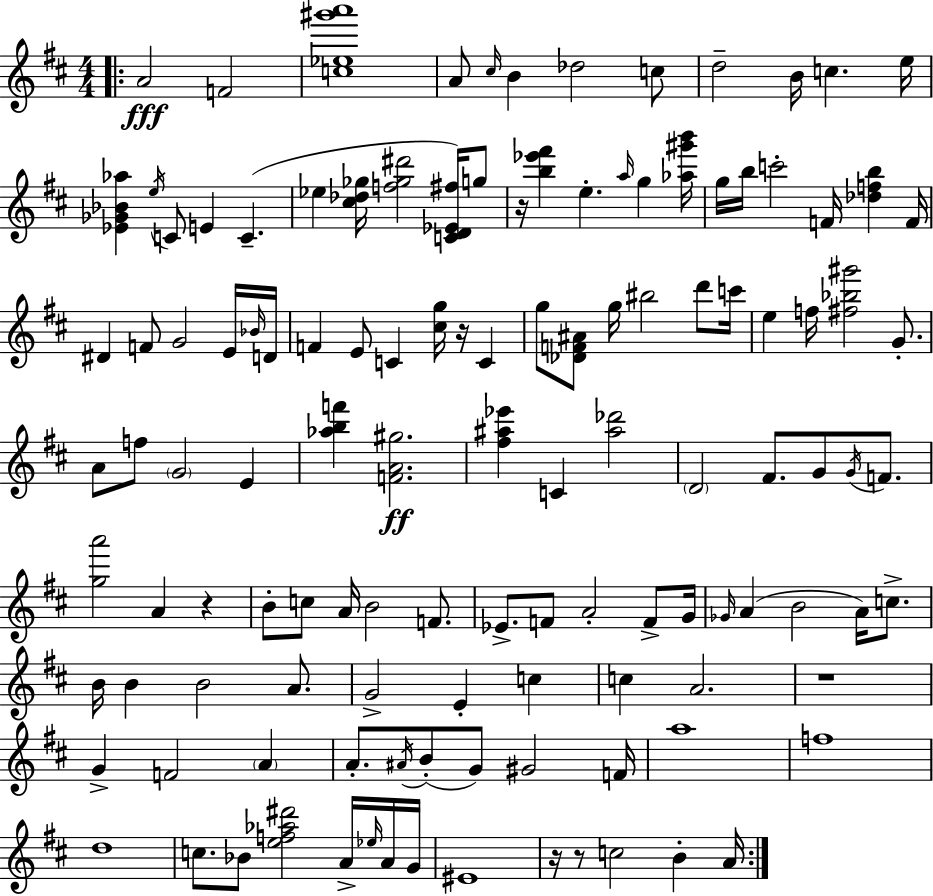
{
  \clef treble
  \numericTimeSignature
  \time 4/4
  \key d \major
  \repeat volta 2 { \bar ".|:" a'2\fff f'2 | <c'' ees'' gis''' a'''>1 | a'8 \grace { cis''16 } b'4 des''2 c''8 | d''2-- b'16 c''4. e''16 | \break <ees' ges' bes' aes''>4 \acciaccatura { e''16 } c'8 e'4 c'4.--( | ees''4 <cis'' des'' ges''>16 <f'' ges'' dis'''>2 <c' d' ees' fis''>16) g''8 | r16 <b'' ees''' fis'''>4 e''4.-. \grace { a''16 } g''4 <aes'' gis''' b'''>16 | g''16 b''16 c'''2-. f'16 <des'' f'' b''>4 f'16 | \break dis'4 f'8 g'2 e'16 \grace { bes'16 } d'16 | f'4 e'8 c'4 <cis'' g''>16 r16 c'4 | g''8 <des' f' ais'>8 g''16 bis''2 d'''8 c'''16 | e''4 f''16 <fis'' bes'' gis'''>2 g'8.-. | \break a'8 f''8 \parenthesize g'2 e'4 | <aes'' b'' f'''>4 <f' a' gis''>2.\ff | <fis'' ais'' ees'''>4 c'4 <ais'' des'''>2 | \parenthesize d'2 fis'8. g'8 \acciaccatura { g'16 } f'8. | \break <g'' a'''>2 a'4 r4 | b'8-. c''8 a'16 b'2 f'8. | ees'8.-> f'8 a'2-. f'8-> g'16 | \grace { ges'16 }( a'4 b'2 a'16) c''8.-> | \break b'16 b'4 b'2 a'8. | g'2-> e'4-. c''4 | c''4 a'2. | r1 | \break g'4-> f'2 \parenthesize a'4 | a'8.-. \acciaccatura { ais'16 }( b'8-. g'8) gis'2 f'16 | a''1 | f''1 | \break d''1 | c''8. bes'8 <e'' f'' aes'' dis'''>2 a'16-> \grace { ees''16 } a'16 g'16 | eis'1 | r16 r8 c''2 b'4-. a'16 | \break }
}